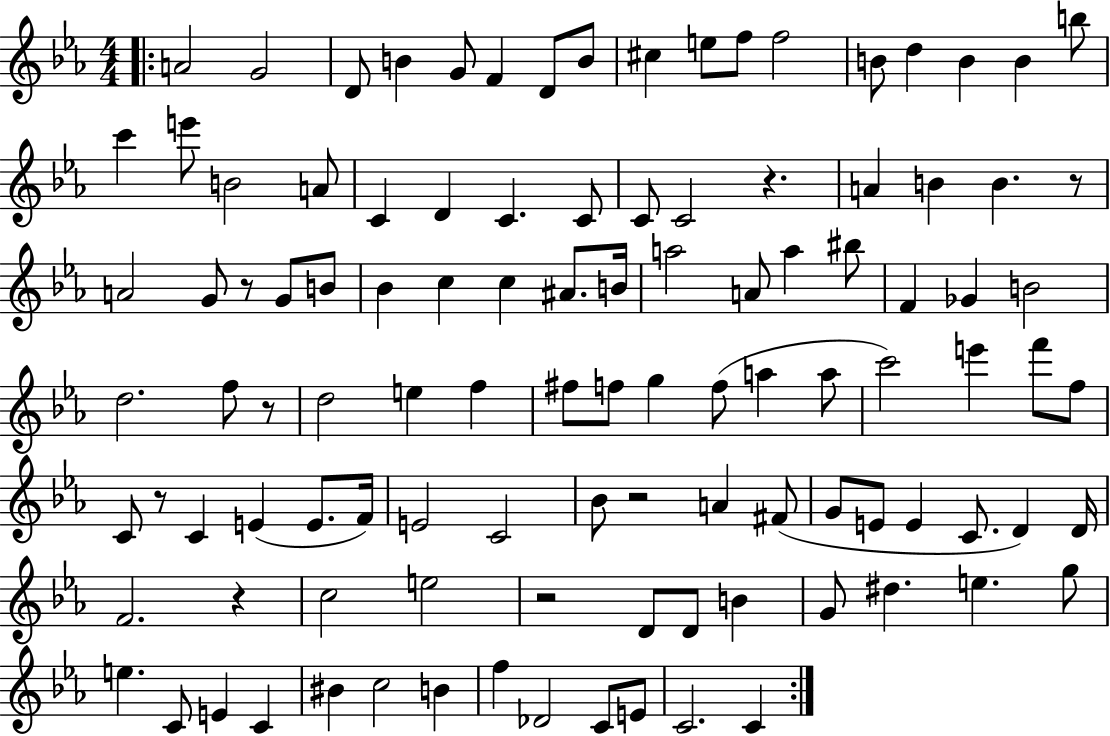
{
  \clef treble
  \numericTimeSignature
  \time 4/4
  \key ees \major
  \repeat volta 2 { \bar ".|:" a'2 g'2 | d'8 b'4 g'8 f'4 d'8 b'8 | cis''4 e''8 f''8 f''2 | b'8 d''4 b'4 b'4 b''8 | \break c'''4 e'''8 b'2 a'8 | c'4 d'4 c'4. c'8 | c'8 c'2 r4. | a'4 b'4 b'4. r8 | \break a'2 g'8 r8 g'8 b'8 | bes'4 c''4 c''4 ais'8. b'16 | a''2 a'8 a''4 bis''8 | f'4 ges'4 b'2 | \break d''2. f''8 r8 | d''2 e''4 f''4 | fis''8 f''8 g''4 f''8( a''4 a''8 | c'''2) e'''4 f'''8 f''8 | \break c'8 r8 c'4 e'4( e'8. f'16) | e'2 c'2 | bes'8 r2 a'4 fis'8( | g'8 e'8 e'4 c'8. d'4) d'16 | \break f'2. r4 | c''2 e''2 | r2 d'8 d'8 b'4 | g'8 dis''4. e''4. g''8 | \break e''4. c'8 e'4 c'4 | bis'4 c''2 b'4 | f''4 des'2 c'8 e'8 | c'2. c'4 | \break }
}